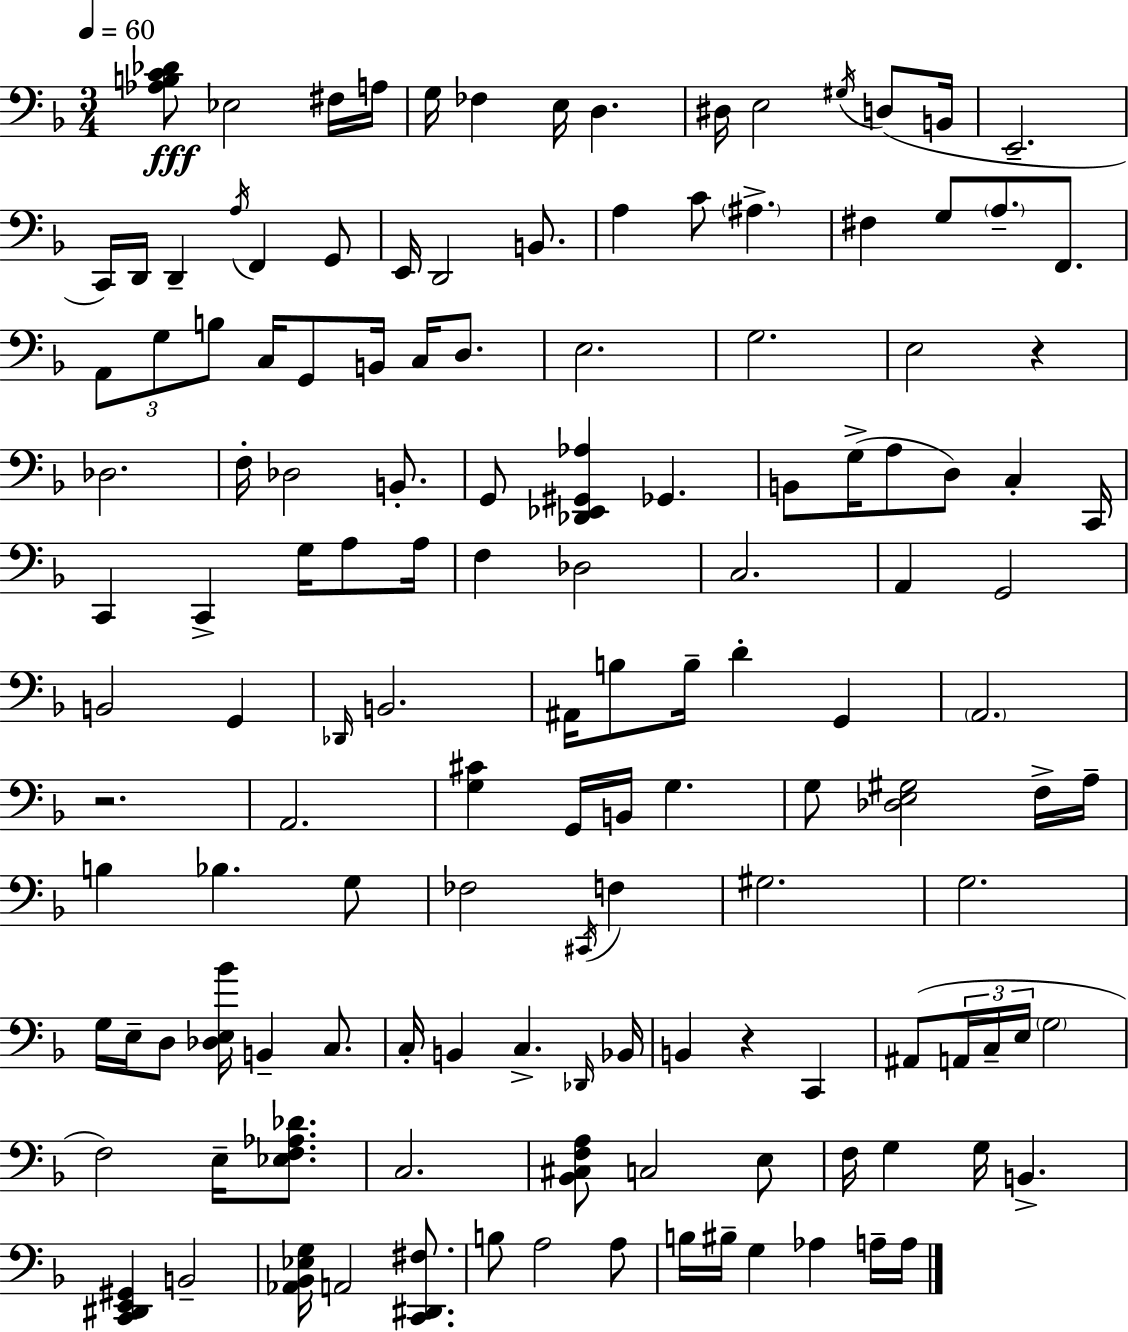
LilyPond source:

{
  \clef bass
  \numericTimeSignature
  \time 3/4
  \key f \major
  \tempo 4 = 60
  <aes b c' des'>8\fff ees2 fis16 a16 | g16 fes4 e16 d4. | dis16 e2 \acciaccatura { gis16 }( d8 b,16 | e,2.-- | \break c,16) d,16 d,4-- \acciaccatura { a16 } f,4 g,8 | e,16 d,2 b,8. | a4 c'8 \parenthesize ais4.-> | fis4 g8 \parenthesize a8.-- f,8. | \break \tuplet 3/2 { a,8 g8 b8 } c16 g,8 b,16 c16 d8. | e2. | g2. | e2 r4 | \break des2. | f16-. des2 b,8.-. | g,8 <des, ees, gis, aes>4 ges,4. | b,8 g16->( a8 d8) c4-. c,16 | \break c,4 c,4-> g16 a8 a16 | f4 des2 | c2. | a,4 g,2 | \break b,2 g,4 | \grace { des,16 } b,2. | ais,16 b8 b16-- d'4-. g,4 | \parenthesize a,2. | \break r2. | a,2. | <g cis'>4 g,16 b,16 g4. | g8 <des e gis>2 f16-> a16-- | \break b4 bes4. g8 | fes2 \acciaccatura { cis,16 } f4 | gis2. | g2. | \break g16 e16-- d8 <des e bes'>16 b,4-- c8. | c16-. b,4 c4.-> \grace { des,16 } bes,16 | b,4 r4 c,4 | ais,8( \tuplet 3/2 { a,16 c16-- e16 } \parenthesize g2 | \break f2) e16-- <ees f aes des'>8. | c2. | <bes, cis f a>8 c2 e8 | f16 g4 g16 b,4.-> | \break <c, dis, e, gis,>4 b,2-- | <aes, bes, ees g>16 a,2 <c, dis, fis>8. | b8 a2 a8 | b16 bis16-- g4 aes4 a16-- a16 | \break \bar "|."
}